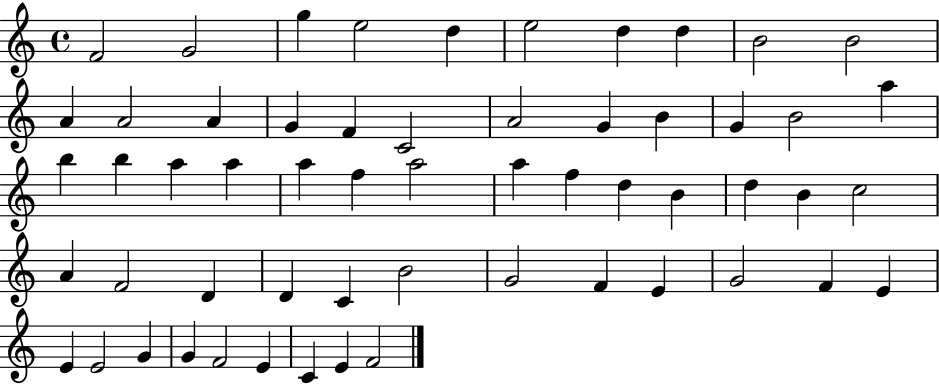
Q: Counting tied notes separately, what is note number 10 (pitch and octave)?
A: B4